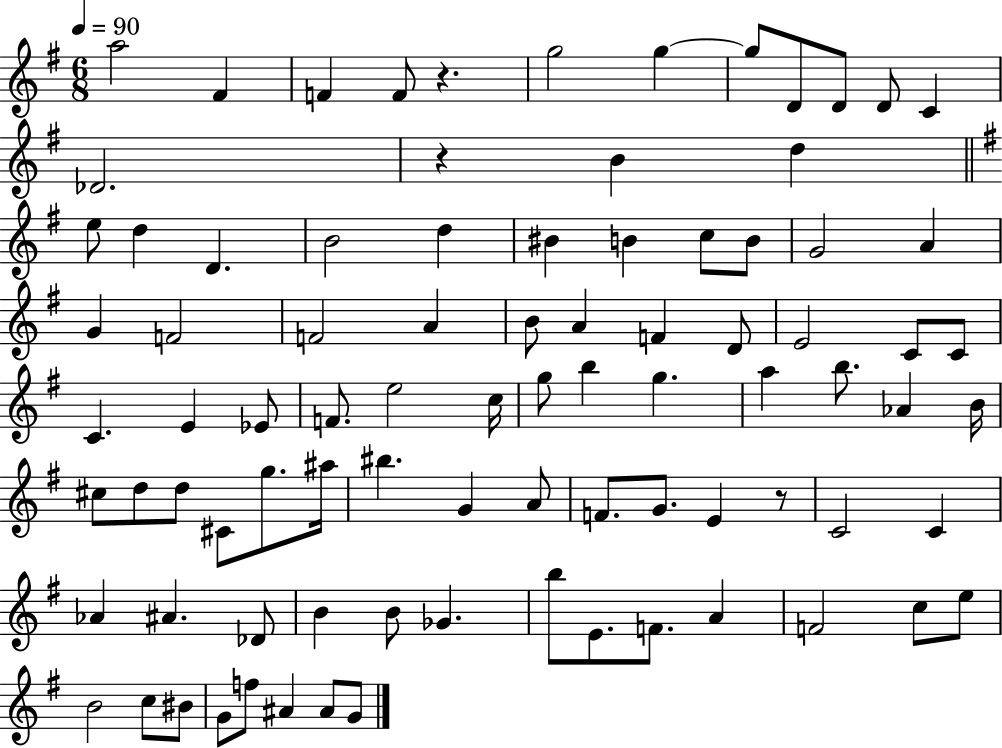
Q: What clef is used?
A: treble